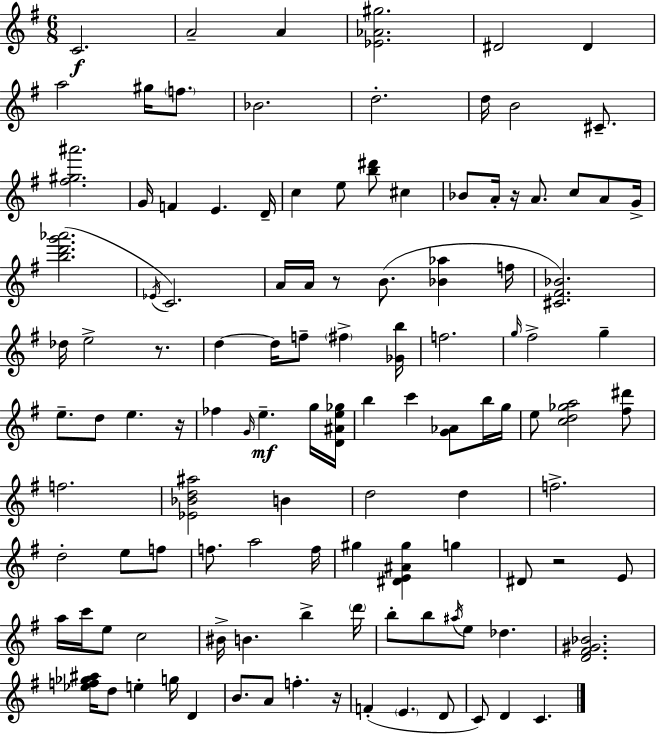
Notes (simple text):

C4/h. A4/h A4/q [Eb4,Ab4,G#5]/h. D#4/h D#4/q A5/h G#5/s F5/e. Bb4/h. D5/h. D5/s B4/h C#4/e. [F#5,G#5,A#6]/h. G4/s F4/q E4/q. D4/s C5/q E5/e [B5,D#6]/e C#5/q Bb4/e A4/s R/s A4/e. C5/e A4/e G4/s [B5,D6,G6,Ab6]/h. {Eb4/s} C4/h. A4/s A4/s R/e B4/e. [Bb4,Ab5]/q F5/s [C#4,F#4,Bb4]/h. Db5/s E5/h R/e. D5/q D5/s F5/e F#5/q [Gb4,B5]/s F5/h. {G5/s} F#5/h G5/q E5/e. D5/e E5/q. R/s Fb5/q {G4/s} E5/q. G5/s [D4,A#4,E5,Gb5]/s B5/q C6/q [G4,Ab4]/e B5/s G5/s E5/e [C5,D5,Gb5,A5]/h [F#5,D#6]/e F5/h. [Eb4,Bb4,D5,A#5]/h B4/q D5/h D5/q F5/h. D5/h E5/e F5/e F5/e. A5/h F5/s G#5/q [D#4,E4,A#4,G#5]/q G5/q D#4/e R/h E4/e A5/s C6/s E5/e C5/h B#4/s B4/q. B5/q D6/s B5/e B5/e {A#5/s} E5/e Db5/q. [D4,F#4,G#4,Bb4]/h. [Eb5,F5,Gb5,A#5]/s D5/e E5/q G5/s D4/q B4/e. A4/e F5/q. R/s F4/q E4/q. D4/e C4/e D4/q C4/q.